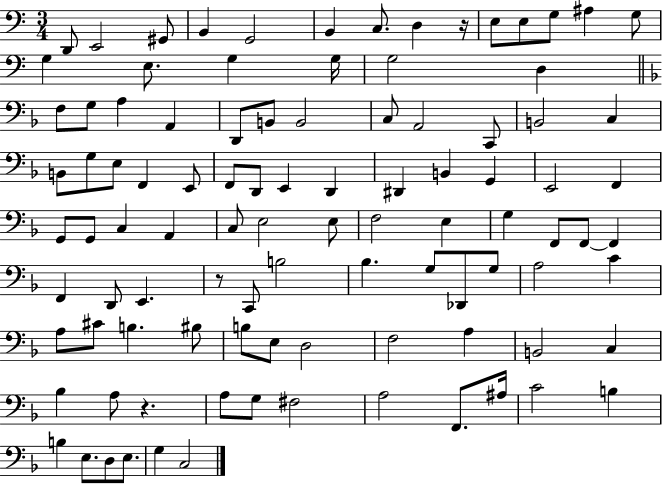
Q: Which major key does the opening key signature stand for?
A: C major